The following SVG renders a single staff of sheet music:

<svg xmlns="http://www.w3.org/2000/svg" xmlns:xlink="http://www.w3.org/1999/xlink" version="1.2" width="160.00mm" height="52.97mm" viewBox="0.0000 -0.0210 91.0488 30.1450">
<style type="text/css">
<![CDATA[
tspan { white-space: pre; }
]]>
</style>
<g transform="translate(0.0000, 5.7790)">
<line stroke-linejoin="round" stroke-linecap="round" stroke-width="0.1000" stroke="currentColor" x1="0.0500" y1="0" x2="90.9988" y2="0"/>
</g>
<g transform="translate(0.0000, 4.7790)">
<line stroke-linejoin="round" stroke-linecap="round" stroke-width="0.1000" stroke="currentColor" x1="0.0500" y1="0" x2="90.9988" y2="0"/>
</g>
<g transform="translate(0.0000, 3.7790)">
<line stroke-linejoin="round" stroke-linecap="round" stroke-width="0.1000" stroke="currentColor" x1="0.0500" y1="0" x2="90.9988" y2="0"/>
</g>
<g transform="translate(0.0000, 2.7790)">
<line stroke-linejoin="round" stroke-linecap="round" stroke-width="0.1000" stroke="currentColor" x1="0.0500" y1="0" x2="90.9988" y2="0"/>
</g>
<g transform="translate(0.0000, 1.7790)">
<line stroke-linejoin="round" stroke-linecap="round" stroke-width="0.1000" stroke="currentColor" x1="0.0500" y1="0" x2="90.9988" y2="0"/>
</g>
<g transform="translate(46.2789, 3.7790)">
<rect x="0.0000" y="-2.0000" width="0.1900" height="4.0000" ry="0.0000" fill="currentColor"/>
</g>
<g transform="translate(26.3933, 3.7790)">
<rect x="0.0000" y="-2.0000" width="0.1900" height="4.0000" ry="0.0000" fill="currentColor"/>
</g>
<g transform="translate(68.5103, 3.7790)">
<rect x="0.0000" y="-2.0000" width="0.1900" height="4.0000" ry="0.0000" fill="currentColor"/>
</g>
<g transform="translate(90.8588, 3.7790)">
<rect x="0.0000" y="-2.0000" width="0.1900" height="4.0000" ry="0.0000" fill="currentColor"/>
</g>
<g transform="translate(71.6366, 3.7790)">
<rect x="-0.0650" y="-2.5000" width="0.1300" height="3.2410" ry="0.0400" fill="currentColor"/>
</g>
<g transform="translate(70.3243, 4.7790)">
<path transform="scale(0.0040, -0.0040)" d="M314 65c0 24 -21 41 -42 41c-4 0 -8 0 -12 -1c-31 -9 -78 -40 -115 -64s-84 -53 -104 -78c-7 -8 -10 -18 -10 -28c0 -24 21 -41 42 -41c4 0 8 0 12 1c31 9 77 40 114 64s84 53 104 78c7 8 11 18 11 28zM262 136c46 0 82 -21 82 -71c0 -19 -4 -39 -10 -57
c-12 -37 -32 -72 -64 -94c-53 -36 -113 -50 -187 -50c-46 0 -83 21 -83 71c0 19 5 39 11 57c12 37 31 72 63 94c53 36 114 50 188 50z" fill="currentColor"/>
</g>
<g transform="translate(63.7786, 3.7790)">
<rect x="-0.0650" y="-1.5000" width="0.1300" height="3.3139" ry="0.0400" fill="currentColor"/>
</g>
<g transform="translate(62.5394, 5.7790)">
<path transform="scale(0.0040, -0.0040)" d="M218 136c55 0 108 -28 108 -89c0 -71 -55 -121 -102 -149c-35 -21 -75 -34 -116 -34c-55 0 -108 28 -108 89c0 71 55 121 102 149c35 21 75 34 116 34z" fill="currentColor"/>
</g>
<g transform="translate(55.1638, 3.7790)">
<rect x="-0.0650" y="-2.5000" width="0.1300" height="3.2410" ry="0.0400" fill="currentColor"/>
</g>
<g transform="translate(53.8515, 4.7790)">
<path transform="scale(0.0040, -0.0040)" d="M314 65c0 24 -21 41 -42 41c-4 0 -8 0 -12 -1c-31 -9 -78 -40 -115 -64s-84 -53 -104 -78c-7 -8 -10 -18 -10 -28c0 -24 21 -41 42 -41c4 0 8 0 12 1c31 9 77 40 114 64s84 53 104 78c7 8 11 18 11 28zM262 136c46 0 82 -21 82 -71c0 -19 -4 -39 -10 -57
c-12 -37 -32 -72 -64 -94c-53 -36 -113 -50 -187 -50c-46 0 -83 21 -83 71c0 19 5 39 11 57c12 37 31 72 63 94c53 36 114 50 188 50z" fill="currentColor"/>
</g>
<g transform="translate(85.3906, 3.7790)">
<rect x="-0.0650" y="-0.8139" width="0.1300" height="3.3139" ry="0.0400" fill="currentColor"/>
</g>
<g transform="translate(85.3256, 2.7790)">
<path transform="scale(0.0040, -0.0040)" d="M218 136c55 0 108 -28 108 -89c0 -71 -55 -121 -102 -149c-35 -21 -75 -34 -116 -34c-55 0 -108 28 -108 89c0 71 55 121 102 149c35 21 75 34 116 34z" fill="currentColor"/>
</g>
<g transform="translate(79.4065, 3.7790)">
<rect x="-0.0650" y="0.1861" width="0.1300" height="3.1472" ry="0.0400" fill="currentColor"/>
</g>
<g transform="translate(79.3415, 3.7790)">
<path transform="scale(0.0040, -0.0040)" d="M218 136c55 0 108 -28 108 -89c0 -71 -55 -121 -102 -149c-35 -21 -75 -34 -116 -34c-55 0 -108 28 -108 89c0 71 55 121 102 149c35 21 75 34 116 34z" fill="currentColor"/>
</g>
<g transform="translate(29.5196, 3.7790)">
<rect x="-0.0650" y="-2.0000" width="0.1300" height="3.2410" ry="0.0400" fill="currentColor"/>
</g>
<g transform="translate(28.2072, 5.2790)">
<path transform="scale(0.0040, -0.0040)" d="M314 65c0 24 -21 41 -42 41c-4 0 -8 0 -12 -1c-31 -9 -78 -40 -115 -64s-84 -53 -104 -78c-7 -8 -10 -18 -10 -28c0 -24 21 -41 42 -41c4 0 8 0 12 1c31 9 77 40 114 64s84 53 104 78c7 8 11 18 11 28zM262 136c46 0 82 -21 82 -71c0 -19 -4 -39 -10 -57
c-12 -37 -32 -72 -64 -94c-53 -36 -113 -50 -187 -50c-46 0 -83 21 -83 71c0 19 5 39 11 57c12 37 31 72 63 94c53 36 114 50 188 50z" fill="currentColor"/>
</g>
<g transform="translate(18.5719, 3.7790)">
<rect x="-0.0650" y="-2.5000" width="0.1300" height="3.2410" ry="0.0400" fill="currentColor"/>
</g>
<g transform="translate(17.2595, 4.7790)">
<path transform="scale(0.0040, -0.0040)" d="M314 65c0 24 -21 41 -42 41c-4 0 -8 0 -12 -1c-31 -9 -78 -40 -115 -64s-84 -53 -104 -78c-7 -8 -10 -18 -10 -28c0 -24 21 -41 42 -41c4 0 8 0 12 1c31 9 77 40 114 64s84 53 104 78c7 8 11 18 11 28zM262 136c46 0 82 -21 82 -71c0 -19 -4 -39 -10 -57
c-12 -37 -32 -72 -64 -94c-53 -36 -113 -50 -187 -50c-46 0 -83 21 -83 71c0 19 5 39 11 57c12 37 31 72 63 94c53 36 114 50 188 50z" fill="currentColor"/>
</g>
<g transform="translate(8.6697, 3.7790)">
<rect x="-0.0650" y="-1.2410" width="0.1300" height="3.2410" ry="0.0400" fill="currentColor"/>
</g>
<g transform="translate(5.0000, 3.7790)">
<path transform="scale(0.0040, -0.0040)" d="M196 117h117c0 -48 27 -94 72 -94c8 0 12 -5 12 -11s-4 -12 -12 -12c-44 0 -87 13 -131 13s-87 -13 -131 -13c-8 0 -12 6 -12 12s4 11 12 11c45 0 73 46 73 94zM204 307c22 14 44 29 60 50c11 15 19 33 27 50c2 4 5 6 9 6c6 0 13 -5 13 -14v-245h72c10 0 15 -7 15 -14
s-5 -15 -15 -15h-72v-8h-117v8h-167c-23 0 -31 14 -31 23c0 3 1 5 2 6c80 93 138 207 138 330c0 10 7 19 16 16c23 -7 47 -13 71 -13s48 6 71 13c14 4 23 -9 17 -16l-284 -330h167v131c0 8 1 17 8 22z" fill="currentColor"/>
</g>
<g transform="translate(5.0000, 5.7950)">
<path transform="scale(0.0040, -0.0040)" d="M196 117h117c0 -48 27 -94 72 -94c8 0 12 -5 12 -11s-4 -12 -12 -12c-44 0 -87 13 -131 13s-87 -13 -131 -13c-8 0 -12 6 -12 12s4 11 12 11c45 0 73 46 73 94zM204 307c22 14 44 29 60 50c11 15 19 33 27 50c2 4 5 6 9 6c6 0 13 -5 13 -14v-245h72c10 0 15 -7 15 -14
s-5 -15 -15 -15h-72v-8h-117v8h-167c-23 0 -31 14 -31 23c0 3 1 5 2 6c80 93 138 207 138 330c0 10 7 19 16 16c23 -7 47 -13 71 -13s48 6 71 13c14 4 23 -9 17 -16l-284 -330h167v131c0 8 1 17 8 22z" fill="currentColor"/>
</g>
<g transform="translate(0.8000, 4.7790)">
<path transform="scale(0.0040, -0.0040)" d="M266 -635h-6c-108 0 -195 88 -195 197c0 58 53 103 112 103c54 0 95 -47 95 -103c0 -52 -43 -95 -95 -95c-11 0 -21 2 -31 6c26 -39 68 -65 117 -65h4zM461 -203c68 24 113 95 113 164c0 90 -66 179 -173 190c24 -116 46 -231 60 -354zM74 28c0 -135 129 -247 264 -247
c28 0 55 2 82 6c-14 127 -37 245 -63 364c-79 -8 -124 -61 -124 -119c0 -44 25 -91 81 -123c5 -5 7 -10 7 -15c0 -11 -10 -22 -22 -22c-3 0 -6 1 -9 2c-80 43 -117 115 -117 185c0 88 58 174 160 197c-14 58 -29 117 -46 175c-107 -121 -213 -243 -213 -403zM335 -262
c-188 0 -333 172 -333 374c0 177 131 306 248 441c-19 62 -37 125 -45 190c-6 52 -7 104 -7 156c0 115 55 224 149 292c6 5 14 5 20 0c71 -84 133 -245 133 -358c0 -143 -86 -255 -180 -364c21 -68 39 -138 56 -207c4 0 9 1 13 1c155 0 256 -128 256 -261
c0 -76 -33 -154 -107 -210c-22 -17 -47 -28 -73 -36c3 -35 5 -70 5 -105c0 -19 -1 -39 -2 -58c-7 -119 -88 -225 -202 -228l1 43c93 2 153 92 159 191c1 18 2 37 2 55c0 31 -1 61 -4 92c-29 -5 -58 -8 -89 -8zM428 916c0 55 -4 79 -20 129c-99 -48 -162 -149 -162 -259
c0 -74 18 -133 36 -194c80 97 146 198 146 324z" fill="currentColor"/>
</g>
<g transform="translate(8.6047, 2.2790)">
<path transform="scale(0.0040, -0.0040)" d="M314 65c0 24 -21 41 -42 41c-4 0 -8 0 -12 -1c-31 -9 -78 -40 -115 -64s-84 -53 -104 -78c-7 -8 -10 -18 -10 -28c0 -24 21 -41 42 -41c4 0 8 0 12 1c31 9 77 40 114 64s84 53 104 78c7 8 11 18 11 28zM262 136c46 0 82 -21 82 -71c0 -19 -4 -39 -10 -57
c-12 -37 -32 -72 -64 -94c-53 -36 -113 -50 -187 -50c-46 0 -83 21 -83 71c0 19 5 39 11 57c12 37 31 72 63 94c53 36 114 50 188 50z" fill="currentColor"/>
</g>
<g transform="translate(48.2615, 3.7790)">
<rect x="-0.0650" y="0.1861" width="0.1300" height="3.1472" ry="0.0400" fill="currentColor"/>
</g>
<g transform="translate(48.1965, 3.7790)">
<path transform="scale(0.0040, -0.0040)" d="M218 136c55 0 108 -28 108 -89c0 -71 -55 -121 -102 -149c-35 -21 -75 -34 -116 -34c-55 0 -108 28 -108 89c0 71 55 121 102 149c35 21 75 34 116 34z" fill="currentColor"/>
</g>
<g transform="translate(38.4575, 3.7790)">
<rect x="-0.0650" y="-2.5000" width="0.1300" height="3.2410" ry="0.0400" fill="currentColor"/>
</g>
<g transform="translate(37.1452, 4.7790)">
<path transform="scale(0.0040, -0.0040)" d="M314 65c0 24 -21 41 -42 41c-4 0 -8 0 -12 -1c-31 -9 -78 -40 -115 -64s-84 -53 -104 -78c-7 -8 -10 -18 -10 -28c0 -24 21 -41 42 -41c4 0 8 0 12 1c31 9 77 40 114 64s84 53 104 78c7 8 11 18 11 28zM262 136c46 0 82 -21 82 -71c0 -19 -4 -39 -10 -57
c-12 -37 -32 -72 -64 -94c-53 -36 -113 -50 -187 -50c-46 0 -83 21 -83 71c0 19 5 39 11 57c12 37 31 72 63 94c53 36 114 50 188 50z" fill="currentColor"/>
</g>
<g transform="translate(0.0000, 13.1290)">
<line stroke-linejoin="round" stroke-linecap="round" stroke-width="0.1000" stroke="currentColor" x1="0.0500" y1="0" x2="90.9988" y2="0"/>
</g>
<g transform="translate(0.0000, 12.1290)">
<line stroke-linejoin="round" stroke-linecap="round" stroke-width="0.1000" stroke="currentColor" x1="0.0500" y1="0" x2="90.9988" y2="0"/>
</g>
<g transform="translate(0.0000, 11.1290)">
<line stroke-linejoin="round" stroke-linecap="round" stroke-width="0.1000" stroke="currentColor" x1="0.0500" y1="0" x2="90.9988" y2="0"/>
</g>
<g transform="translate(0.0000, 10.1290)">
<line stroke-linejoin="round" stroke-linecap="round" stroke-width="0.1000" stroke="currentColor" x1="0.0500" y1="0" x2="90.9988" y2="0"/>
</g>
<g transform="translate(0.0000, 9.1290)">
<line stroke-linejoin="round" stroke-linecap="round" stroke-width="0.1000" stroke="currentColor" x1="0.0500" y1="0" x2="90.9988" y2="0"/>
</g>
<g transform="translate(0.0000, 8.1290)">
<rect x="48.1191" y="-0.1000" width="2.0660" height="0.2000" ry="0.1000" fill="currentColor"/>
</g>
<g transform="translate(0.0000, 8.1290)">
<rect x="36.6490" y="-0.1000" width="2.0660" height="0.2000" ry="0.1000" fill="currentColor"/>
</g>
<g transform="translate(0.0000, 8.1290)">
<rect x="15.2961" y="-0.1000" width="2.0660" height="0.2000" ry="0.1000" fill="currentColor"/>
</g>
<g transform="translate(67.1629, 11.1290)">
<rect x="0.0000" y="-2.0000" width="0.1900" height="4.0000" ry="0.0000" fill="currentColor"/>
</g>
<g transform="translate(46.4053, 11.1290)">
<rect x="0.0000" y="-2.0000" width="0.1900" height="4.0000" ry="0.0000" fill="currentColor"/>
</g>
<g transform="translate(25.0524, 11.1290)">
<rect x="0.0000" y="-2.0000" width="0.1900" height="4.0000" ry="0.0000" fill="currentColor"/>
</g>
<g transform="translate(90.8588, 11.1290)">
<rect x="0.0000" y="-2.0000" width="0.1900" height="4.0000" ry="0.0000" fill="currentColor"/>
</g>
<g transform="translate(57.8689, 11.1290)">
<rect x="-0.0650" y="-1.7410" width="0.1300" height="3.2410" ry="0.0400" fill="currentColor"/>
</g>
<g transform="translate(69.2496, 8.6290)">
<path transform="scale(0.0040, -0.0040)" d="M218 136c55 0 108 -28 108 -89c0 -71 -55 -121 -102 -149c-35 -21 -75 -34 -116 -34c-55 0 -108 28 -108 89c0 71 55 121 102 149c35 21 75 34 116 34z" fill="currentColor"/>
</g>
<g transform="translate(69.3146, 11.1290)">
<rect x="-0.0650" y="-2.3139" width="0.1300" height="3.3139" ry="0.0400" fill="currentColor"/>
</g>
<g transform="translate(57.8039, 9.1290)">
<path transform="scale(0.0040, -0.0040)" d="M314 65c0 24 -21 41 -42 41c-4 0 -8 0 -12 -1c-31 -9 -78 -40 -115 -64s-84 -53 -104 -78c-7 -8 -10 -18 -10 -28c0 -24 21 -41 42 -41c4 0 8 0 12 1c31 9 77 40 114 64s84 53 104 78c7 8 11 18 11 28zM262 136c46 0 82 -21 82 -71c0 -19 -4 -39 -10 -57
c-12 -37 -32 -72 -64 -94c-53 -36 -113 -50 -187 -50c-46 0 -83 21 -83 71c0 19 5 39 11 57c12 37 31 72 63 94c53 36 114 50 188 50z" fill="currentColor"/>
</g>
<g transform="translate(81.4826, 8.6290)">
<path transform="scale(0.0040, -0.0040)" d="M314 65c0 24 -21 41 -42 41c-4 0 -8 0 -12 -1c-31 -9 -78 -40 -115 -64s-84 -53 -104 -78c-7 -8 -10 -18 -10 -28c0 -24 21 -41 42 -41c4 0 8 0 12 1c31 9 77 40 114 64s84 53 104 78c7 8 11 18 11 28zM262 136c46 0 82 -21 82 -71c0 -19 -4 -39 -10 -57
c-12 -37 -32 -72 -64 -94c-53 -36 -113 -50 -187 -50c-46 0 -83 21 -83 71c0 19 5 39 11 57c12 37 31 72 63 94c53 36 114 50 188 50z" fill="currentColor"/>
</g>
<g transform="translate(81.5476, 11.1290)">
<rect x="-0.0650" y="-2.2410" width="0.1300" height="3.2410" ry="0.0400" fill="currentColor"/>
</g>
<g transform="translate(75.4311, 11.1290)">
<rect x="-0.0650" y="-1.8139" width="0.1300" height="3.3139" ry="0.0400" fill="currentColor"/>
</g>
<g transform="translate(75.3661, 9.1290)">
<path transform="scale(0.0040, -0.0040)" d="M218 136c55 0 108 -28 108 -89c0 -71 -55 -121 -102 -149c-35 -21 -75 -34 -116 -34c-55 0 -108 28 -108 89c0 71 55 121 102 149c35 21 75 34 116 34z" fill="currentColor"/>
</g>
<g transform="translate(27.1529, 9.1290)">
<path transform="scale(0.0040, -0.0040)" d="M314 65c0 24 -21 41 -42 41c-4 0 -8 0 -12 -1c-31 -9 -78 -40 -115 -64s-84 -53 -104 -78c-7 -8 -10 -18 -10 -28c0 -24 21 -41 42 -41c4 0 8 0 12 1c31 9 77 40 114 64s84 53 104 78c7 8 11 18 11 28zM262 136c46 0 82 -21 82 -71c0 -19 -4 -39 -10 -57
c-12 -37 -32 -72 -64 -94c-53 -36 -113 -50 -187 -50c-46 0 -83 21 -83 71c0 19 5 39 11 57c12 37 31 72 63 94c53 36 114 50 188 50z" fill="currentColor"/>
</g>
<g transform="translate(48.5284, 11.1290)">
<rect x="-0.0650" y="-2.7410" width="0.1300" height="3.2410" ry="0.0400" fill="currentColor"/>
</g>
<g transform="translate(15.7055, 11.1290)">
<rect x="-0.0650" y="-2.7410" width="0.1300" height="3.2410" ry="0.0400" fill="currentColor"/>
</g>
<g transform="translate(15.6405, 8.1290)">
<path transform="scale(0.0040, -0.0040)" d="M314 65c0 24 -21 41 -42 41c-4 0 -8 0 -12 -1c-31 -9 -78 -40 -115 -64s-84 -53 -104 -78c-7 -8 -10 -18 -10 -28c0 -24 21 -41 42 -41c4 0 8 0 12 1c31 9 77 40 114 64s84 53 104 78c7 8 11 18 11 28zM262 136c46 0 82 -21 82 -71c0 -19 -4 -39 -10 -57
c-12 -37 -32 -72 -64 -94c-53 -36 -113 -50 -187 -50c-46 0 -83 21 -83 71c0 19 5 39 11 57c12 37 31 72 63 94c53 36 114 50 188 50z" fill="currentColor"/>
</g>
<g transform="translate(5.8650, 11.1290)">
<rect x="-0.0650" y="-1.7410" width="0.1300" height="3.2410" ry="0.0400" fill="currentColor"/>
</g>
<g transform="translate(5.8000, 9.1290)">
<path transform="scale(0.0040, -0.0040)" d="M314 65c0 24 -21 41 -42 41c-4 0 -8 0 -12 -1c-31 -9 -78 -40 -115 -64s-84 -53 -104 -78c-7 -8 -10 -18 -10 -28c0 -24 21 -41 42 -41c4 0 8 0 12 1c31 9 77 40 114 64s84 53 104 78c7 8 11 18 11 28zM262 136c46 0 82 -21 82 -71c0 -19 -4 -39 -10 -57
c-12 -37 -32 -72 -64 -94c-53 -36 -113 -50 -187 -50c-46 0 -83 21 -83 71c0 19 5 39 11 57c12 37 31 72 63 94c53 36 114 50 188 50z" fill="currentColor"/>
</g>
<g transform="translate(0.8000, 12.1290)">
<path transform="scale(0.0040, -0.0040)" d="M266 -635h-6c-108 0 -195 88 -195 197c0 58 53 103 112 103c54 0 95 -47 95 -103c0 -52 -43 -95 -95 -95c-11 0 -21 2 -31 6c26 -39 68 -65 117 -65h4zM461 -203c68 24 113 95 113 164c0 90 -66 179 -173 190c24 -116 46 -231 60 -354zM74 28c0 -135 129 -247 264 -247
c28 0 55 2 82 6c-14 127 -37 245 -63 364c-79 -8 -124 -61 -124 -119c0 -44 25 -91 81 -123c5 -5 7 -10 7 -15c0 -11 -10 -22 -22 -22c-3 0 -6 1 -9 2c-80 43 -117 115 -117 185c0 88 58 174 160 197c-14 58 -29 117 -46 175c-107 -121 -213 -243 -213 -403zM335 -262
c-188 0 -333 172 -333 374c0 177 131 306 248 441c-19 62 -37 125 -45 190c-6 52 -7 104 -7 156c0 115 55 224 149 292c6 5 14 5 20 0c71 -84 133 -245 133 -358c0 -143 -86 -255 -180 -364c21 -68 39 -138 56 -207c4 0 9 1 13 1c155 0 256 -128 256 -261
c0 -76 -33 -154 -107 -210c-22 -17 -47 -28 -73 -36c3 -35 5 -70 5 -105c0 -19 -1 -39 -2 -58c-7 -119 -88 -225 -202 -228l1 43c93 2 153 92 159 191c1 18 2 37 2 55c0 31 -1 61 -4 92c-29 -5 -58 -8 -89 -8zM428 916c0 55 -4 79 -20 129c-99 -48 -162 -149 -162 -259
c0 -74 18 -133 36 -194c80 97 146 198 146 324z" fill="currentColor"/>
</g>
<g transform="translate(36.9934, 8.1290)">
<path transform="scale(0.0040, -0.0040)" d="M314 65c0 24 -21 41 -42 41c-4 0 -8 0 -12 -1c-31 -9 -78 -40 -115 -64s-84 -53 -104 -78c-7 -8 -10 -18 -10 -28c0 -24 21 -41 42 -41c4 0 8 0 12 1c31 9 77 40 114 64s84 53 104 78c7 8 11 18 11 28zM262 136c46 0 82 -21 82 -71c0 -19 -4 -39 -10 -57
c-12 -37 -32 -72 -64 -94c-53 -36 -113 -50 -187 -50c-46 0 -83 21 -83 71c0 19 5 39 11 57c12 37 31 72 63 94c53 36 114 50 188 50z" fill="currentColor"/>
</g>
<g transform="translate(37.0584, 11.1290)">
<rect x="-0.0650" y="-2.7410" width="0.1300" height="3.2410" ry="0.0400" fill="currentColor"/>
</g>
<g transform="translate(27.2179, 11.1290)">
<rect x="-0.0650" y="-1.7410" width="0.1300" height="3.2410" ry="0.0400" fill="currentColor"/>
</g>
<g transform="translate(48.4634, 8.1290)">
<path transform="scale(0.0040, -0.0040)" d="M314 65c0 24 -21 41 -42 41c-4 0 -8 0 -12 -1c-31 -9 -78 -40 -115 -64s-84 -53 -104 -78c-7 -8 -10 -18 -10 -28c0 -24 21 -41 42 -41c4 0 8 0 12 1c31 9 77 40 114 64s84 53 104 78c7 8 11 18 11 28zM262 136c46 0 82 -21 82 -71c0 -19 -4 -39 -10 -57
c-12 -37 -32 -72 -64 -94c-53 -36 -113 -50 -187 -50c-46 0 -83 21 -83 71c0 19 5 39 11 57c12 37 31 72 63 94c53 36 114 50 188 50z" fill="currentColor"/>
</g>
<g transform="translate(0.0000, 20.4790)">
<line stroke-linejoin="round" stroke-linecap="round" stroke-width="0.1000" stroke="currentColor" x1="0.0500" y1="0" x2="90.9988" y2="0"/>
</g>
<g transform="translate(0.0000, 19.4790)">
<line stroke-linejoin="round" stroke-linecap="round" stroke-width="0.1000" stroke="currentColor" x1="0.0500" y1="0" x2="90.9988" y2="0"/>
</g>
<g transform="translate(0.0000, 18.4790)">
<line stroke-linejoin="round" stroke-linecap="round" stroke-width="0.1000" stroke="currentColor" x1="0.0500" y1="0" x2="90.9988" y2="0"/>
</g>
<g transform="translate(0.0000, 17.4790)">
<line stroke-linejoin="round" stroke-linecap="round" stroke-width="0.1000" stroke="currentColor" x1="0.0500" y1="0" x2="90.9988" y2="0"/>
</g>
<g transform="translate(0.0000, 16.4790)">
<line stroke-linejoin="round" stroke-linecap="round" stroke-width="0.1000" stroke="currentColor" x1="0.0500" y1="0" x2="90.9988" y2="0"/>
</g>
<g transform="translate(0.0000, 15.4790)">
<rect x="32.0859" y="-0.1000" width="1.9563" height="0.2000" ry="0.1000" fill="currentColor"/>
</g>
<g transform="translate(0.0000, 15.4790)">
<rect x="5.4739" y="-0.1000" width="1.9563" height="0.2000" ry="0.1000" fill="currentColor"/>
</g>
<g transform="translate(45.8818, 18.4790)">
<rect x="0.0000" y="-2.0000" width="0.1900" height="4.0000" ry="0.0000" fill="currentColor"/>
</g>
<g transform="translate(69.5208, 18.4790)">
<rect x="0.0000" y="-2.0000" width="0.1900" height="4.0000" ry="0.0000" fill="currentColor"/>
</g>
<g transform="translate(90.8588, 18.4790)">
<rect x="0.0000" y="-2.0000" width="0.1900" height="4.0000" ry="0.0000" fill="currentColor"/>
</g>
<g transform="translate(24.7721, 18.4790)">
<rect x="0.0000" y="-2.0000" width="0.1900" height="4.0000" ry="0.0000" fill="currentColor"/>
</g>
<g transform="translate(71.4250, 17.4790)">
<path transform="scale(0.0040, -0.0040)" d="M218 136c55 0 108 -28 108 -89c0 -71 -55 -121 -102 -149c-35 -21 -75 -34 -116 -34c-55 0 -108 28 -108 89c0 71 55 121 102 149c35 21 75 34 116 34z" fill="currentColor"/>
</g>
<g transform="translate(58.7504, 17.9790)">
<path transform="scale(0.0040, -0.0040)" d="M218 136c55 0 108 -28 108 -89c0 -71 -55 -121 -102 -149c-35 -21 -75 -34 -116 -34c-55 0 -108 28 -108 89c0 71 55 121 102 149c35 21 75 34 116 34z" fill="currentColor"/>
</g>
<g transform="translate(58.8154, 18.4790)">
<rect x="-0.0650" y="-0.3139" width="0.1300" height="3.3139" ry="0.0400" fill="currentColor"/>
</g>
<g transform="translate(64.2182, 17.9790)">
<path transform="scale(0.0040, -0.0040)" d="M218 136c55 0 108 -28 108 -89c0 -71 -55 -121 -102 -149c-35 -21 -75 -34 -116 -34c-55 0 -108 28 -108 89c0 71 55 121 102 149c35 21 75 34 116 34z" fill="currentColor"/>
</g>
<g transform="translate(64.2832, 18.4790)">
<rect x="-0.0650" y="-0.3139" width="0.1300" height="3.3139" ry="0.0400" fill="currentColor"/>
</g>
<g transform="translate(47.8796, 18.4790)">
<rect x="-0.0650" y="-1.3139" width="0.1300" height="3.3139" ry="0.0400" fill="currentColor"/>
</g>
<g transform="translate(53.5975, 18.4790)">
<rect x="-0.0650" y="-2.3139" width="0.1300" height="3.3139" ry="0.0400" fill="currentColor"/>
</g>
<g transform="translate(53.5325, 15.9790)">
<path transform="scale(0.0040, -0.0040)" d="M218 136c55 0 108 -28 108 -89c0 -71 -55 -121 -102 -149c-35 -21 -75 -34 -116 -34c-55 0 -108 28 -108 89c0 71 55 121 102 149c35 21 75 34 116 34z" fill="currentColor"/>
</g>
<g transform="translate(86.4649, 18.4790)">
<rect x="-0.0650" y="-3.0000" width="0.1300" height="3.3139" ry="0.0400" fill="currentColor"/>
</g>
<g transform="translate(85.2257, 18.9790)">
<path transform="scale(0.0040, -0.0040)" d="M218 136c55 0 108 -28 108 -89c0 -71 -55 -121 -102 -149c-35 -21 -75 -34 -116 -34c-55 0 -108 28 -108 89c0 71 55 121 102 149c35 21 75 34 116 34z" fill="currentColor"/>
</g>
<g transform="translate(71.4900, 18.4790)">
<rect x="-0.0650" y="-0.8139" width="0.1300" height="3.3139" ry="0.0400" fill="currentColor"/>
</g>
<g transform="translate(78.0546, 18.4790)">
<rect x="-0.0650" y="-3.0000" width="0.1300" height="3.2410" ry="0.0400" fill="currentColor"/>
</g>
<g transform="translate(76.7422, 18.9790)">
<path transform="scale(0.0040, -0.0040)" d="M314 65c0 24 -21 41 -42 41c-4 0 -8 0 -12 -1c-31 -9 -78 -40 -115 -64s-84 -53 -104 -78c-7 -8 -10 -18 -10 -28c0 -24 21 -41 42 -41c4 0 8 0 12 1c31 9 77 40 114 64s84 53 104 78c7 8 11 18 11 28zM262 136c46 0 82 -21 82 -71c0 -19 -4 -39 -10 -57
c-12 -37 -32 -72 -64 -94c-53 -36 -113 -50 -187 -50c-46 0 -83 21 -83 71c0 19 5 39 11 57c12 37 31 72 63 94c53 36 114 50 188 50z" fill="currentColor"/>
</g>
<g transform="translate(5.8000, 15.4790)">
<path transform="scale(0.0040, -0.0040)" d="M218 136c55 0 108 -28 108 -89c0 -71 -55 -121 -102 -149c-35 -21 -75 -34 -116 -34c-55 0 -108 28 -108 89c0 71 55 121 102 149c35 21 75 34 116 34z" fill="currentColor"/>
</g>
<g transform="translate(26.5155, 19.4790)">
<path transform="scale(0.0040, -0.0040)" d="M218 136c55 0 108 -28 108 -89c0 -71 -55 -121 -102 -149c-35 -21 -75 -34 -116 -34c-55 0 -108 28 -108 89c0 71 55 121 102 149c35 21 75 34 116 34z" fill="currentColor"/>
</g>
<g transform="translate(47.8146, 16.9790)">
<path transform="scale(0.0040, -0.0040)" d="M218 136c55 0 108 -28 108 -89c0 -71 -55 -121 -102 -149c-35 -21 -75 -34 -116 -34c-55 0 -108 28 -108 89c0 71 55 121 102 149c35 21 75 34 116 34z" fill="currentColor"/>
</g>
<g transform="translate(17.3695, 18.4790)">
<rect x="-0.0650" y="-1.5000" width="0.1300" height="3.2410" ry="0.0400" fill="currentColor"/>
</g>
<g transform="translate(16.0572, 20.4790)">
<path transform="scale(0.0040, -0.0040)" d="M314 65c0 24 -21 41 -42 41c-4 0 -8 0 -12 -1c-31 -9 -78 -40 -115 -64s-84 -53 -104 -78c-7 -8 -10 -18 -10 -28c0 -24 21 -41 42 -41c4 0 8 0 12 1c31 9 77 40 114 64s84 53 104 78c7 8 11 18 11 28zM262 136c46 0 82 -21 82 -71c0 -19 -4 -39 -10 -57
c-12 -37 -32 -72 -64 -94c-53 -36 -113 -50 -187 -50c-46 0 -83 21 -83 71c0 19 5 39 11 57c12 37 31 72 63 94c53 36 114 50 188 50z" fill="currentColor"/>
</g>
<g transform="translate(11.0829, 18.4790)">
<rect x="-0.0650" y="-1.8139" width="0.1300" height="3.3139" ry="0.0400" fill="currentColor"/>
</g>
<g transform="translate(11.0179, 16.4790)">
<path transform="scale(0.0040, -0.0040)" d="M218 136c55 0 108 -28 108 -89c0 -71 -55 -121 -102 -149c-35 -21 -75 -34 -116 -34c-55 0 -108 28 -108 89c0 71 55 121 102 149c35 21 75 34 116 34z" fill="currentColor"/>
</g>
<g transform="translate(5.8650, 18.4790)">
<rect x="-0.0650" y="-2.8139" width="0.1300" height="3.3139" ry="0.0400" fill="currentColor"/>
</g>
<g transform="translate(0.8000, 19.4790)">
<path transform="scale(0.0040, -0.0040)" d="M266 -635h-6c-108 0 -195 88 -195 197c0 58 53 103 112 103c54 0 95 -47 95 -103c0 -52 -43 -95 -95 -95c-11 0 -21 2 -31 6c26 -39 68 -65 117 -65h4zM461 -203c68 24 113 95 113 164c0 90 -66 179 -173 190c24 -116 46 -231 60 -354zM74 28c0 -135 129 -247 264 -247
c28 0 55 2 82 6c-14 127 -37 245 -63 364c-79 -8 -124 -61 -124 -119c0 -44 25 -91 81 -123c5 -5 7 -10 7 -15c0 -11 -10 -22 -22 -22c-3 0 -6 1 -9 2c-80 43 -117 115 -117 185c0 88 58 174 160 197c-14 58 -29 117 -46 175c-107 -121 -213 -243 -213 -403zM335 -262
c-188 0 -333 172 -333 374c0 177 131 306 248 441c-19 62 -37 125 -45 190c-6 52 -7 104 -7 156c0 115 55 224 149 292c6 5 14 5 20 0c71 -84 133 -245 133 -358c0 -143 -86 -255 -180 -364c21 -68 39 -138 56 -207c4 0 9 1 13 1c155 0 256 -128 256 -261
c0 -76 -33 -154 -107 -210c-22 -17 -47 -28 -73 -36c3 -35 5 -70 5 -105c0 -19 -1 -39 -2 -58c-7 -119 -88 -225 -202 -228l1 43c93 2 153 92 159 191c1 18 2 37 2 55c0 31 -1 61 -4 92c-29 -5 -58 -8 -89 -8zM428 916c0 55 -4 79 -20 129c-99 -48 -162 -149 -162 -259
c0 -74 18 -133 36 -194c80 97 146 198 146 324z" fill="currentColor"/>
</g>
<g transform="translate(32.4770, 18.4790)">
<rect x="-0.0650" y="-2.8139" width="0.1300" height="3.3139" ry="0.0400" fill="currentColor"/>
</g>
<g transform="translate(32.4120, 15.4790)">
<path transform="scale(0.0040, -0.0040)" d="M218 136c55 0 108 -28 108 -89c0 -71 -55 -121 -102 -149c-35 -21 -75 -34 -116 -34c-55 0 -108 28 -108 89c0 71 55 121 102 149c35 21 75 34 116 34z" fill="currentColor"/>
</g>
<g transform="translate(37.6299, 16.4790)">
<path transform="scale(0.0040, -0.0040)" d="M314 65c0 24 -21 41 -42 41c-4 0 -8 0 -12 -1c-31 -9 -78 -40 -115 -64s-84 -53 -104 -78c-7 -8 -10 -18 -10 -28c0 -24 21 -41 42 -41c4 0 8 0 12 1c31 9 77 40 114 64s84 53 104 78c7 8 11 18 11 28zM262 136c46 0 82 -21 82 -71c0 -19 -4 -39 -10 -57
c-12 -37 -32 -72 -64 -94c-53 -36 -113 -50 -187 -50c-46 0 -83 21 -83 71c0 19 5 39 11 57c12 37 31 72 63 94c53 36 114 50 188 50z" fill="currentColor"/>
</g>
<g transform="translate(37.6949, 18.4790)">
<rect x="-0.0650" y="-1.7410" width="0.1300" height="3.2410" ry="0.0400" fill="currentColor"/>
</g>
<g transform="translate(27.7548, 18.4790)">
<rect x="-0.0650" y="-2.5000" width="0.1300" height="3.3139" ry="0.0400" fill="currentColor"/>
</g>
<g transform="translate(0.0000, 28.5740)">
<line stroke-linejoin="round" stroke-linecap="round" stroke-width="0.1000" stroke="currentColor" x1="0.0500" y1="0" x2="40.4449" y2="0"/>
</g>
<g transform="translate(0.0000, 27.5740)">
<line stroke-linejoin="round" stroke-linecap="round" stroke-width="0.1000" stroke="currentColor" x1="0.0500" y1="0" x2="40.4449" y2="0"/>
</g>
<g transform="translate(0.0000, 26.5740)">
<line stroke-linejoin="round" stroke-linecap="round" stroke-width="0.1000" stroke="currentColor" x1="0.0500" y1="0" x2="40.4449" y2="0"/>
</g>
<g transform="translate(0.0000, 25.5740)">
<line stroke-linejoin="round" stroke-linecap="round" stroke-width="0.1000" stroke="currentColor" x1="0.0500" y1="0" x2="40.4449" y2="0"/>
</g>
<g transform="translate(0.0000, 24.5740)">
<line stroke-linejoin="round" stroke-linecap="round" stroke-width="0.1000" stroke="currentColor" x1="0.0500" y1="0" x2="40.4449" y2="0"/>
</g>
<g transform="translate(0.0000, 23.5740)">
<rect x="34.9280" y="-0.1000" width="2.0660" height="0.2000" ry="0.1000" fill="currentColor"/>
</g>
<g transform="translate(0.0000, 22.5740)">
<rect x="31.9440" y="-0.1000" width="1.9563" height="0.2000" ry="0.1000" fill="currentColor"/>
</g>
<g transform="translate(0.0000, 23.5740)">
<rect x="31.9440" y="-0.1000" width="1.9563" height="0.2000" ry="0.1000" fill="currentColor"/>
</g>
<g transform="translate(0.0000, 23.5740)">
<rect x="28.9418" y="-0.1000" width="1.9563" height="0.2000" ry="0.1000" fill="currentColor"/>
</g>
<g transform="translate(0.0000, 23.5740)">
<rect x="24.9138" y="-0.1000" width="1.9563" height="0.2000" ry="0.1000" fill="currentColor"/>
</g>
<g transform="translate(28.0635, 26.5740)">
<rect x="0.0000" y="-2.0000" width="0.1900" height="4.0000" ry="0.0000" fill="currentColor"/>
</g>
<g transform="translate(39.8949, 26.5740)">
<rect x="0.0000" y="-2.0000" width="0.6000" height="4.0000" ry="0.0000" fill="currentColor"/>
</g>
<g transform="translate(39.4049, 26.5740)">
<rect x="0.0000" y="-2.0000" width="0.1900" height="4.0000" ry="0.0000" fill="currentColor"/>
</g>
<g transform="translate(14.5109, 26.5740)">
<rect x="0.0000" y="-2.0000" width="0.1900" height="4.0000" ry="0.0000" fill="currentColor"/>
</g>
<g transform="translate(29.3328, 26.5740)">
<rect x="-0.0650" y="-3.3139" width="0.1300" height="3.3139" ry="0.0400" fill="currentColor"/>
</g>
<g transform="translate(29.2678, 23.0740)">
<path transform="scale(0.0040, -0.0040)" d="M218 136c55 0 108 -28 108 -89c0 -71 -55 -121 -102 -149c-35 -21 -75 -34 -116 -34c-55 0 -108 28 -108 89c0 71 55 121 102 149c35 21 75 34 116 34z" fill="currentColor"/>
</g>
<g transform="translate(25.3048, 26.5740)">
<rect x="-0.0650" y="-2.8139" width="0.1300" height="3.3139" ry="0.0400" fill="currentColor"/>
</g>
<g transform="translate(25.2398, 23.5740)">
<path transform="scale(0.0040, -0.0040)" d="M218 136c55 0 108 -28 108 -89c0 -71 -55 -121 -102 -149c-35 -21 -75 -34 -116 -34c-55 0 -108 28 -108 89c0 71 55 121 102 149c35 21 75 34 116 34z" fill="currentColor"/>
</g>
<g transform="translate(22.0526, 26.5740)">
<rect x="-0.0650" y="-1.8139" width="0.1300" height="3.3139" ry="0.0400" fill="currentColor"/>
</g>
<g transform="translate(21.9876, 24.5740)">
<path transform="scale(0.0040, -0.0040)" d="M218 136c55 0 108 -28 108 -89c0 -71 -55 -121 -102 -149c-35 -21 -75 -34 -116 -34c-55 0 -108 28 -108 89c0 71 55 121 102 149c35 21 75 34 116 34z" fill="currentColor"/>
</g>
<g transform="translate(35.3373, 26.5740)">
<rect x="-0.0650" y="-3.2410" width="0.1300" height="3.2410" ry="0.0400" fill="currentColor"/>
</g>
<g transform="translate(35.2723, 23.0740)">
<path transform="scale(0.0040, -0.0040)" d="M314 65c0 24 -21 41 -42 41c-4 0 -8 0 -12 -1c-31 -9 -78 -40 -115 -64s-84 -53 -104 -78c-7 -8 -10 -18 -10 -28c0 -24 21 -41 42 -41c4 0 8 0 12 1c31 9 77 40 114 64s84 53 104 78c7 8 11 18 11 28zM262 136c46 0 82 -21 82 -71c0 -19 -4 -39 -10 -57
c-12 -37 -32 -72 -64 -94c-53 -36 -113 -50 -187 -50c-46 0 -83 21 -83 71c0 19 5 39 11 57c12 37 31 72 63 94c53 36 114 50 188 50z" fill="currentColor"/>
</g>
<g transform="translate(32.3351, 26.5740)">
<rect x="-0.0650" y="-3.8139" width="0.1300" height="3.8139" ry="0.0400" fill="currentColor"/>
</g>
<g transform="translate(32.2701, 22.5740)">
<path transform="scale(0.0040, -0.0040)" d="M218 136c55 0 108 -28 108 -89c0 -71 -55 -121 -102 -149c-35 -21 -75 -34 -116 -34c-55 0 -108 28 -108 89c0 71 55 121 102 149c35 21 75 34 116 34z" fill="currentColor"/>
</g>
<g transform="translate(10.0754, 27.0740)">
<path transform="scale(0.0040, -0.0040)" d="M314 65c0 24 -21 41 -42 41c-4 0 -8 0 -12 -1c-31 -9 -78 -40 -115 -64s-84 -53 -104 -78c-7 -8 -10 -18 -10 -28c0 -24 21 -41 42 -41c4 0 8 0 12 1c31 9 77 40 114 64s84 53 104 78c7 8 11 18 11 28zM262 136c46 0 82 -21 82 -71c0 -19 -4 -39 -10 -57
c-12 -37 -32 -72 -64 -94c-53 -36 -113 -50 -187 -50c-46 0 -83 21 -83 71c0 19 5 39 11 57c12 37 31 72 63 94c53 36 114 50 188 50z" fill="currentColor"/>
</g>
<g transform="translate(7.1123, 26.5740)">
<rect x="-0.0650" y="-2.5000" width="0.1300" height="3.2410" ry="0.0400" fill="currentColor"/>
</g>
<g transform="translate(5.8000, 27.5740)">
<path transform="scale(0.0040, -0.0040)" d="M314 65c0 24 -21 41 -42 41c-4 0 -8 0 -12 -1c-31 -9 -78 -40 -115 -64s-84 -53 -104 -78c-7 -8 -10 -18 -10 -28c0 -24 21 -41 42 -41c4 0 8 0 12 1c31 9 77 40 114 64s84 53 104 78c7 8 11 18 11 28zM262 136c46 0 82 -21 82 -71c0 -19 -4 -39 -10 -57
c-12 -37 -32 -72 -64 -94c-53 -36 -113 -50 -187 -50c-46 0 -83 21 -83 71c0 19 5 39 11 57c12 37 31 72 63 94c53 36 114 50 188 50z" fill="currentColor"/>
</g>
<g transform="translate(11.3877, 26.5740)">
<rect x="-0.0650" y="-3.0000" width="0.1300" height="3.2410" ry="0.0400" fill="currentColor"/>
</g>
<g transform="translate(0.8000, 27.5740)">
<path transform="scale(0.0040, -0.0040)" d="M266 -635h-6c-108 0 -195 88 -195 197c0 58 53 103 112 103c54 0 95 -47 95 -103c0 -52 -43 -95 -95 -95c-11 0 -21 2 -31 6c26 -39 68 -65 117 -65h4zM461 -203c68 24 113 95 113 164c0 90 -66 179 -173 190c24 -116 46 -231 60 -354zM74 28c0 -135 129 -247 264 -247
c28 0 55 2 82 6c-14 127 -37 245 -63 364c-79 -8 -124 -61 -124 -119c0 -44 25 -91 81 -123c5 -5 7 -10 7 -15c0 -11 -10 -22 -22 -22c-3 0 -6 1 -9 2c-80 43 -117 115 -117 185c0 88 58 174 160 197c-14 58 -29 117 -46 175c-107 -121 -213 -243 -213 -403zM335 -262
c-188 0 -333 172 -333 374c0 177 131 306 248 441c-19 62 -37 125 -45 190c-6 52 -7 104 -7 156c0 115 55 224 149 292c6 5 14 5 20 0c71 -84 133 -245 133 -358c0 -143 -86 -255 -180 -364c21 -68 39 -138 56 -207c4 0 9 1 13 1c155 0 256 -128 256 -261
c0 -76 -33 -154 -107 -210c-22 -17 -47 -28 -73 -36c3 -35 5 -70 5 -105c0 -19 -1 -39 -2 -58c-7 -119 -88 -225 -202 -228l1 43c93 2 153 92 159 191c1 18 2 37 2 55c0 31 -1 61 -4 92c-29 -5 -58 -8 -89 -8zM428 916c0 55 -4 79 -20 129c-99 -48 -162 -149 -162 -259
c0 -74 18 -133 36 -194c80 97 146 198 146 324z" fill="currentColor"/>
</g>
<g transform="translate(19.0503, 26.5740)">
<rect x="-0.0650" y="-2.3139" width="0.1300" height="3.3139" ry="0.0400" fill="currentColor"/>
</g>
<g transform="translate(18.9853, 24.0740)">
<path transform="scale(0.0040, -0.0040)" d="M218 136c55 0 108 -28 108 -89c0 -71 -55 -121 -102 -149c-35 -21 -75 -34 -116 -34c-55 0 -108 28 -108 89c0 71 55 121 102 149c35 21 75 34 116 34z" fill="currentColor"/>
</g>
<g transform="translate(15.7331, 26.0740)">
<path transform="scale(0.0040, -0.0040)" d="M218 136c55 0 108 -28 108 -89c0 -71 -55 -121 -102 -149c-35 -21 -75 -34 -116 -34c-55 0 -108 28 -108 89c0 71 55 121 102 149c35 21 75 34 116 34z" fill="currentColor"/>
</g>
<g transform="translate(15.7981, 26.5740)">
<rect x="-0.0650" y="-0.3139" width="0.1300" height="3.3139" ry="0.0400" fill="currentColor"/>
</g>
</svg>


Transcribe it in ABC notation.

X:1
T:
M:4/4
L:1/8
K:C
e4 G4 | F4 G4 | B2 G4 E2 | G4 B2 d2 |
f4 a4 | f4 a4 | a4 f4 | g2 f2 g4 |
a2 f2 E4 | G2 a2 f4 | e2 g2 c2 c2 | d2 A4 A2 |
G4 A4 | c2 g2 f2 a2 | b2 c'2 b4 |]